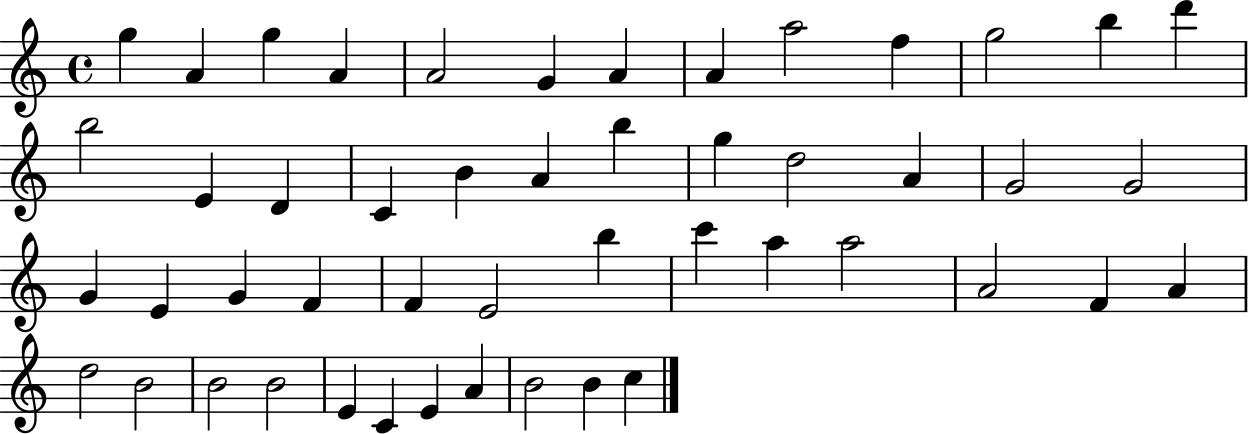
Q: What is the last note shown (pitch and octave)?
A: C5